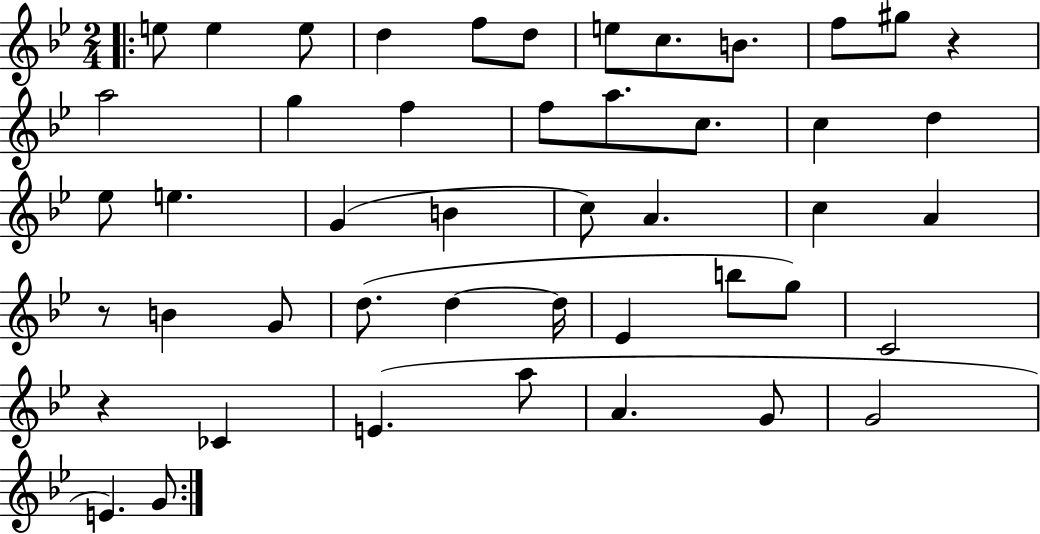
X:1
T:
M:2/4
L:1/8
K:Bb
|: =e =e2 =e | d2 f d | =e c3/2 =B3/2 | f ^g z2 |
a4 | g2 f2 | f a3/2 c3/2 | c2 d2 |
e =e3 | (G2 =B2 | c) A3 | c2 A2 |
z =B2 G | (d3/2 d2- d/2 | E2 =b g) | C4 |
z2 _C2 | (=E3 a | A3 G | G4 |
=E3) G :|